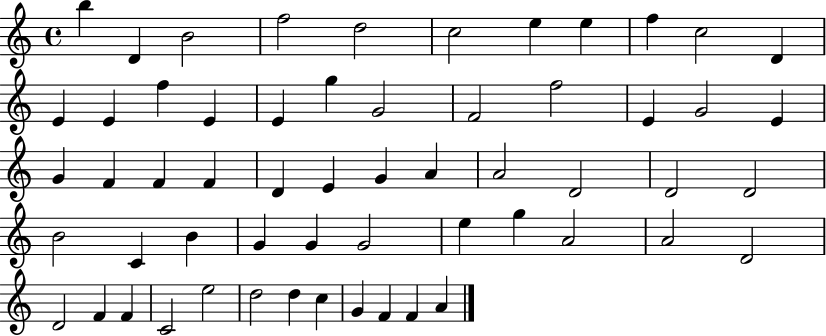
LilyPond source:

{
  \clef treble
  \time 4/4
  \defaultTimeSignature
  \key c \major
  b''4 d'4 b'2 | f''2 d''2 | c''2 e''4 e''4 | f''4 c''2 d'4 | \break e'4 e'4 f''4 e'4 | e'4 g''4 g'2 | f'2 f''2 | e'4 g'2 e'4 | \break g'4 f'4 f'4 f'4 | d'4 e'4 g'4 a'4 | a'2 d'2 | d'2 d'2 | \break b'2 c'4 b'4 | g'4 g'4 g'2 | e''4 g''4 a'2 | a'2 d'2 | \break d'2 f'4 f'4 | c'2 e''2 | d''2 d''4 c''4 | g'4 f'4 f'4 a'4 | \break \bar "|."
}